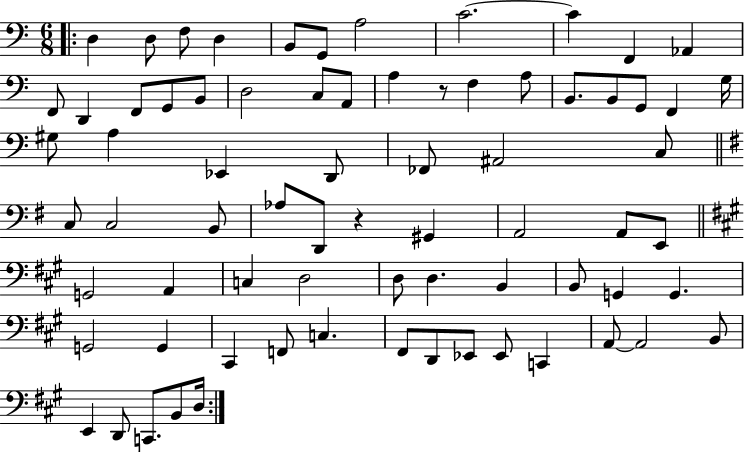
D3/q D3/e F3/e D3/q B2/e G2/e A3/h C4/h. C4/q F2/q Ab2/q F2/e D2/q F2/e G2/e B2/e D3/h C3/e A2/e A3/q R/e F3/q A3/e B2/e. B2/e G2/e F2/q G3/s G#3/e A3/q Eb2/q D2/e Fb2/e A#2/h C3/e C3/e C3/h B2/e Ab3/e D2/e R/q G#2/q A2/h A2/e E2/e G2/h A2/q C3/q D3/h D3/e D3/q. B2/q B2/e G2/q G2/q. G2/h G2/q C#2/q F2/e C3/q. F#2/e D2/e Eb2/e Eb2/e C2/q A2/e A2/h B2/e E2/q D2/e C2/e. B2/e D3/s